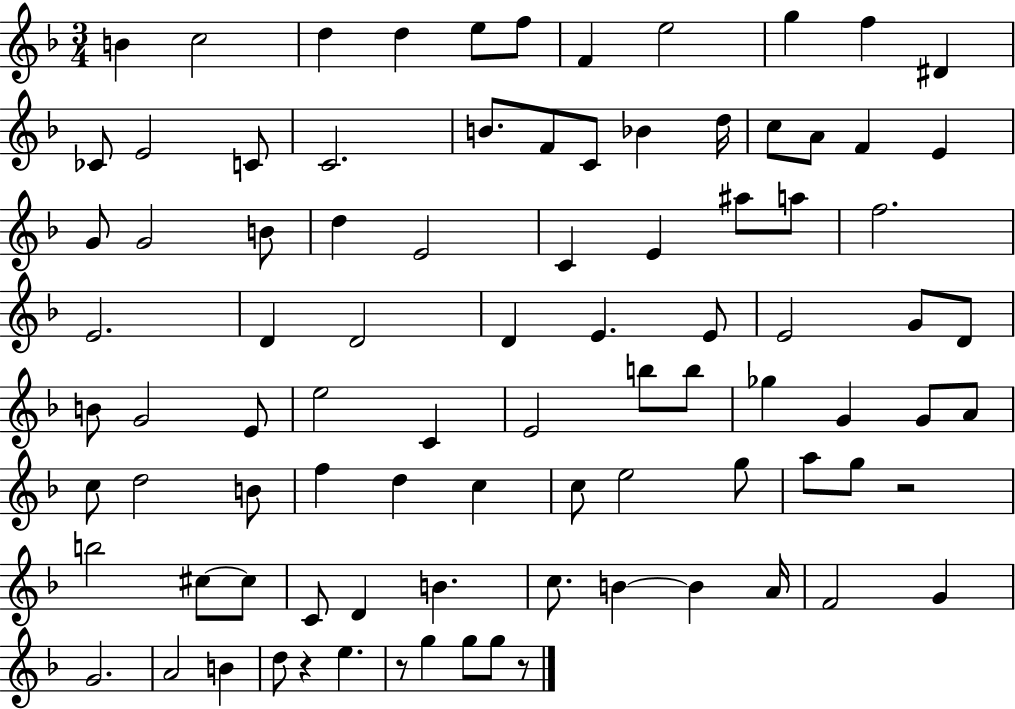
X:1
T:
M:3/4
L:1/8
K:F
=B2 c4 | d2 d2 e f | F2 e4 | g2 f2 ^D2 |
_C E4 =C | C6 | =B3/2 F C _B2 d/2 | c A F2 E2 |
G G4 =B | d2 E4 | C2 E2 ^a =a | f6 |
E6 | D2 D4 | D2 E3 E | E4 G D |
=B G4 E | e4 C2 | E4 =b =b | _g2 =G2 =G A |
c d4 =B | f2 d2 c2 | c e4 g | a g z4 |
=b4 ^c- ^c | C D2 =B3 | c3/2 =B2- =B2 A/2 | F4 G2 |
G6 | A4 =B2 | d z2 e3 | z g2 g g z |]